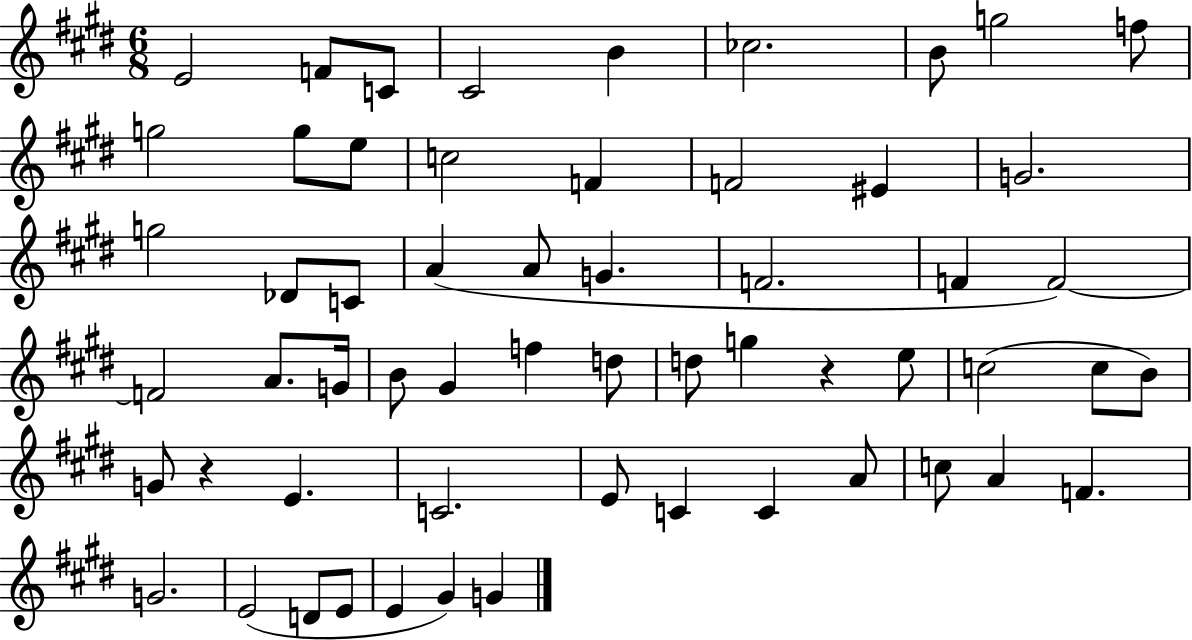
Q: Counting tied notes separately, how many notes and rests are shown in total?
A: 58